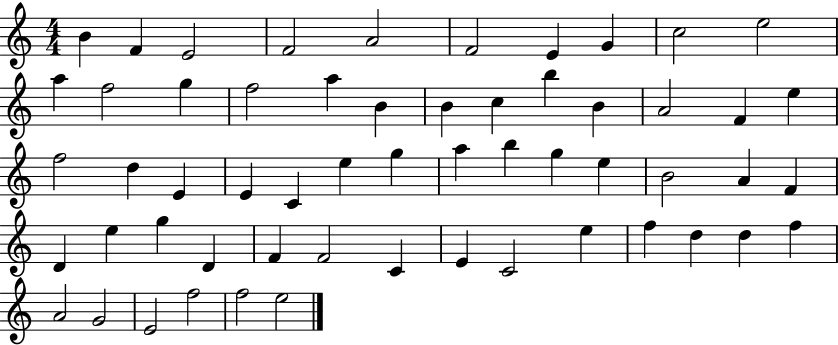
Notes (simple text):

B4/q F4/q E4/h F4/h A4/h F4/h E4/q G4/q C5/h E5/h A5/q F5/h G5/q F5/h A5/q B4/q B4/q C5/q B5/q B4/q A4/h F4/q E5/q F5/h D5/q E4/q E4/q C4/q E5/q G5/q A5/q B5/q G5/q E5/q B4/h A4/q F4/q D4/q E5/q G5/q D4/q F4/q F4/h C4/q E4/q C4/h E5/q F5/q D5/q D5/q F5/q A4/h G4/h E4/h F5/h F5/h E5/h